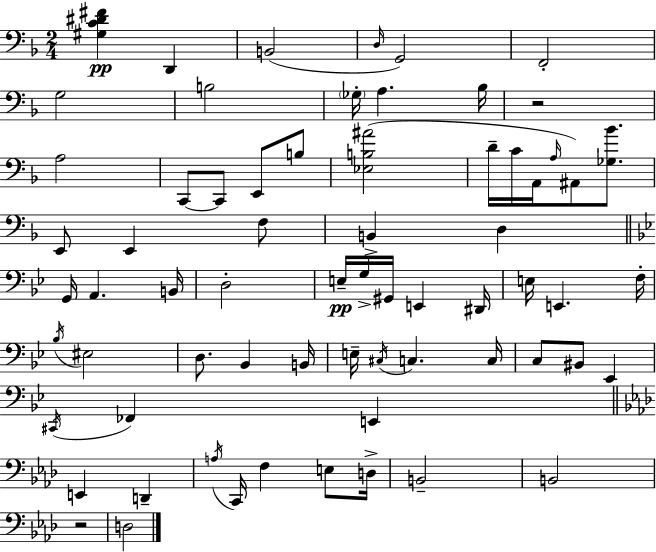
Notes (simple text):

[G#3,C4,D#4,F#4]/q D2/q B2/h {D3/s} G2/h F2/h G3/h B3/h Gb3/s A3/q. Bb3/s R/h A3/h C2/e C2/e E2/e B3/e [Eb3,B3,A#4]/h D4/s C4/s A2/s {A3/s} A#2/e [Gb3,Bb4]/e. E2/e E2/q F3/e B2/q D3/q G2/s A2/q. B2/s D3/h E3/s G3/s G#2/s E2/q D#2/s E3/s E2/q. F3/s {Bb3/s} E#3/h D3/e. Bb2/q B2/s E3/s {C#3/s} C3/q. C3/s C3/e B#2/e Eb2/q {C#2/s} Fb2/q E2/q E2/q D2/q {A3/s} C2/s F3/q E3/e D3/s B2/h B2/h R/h D3/h